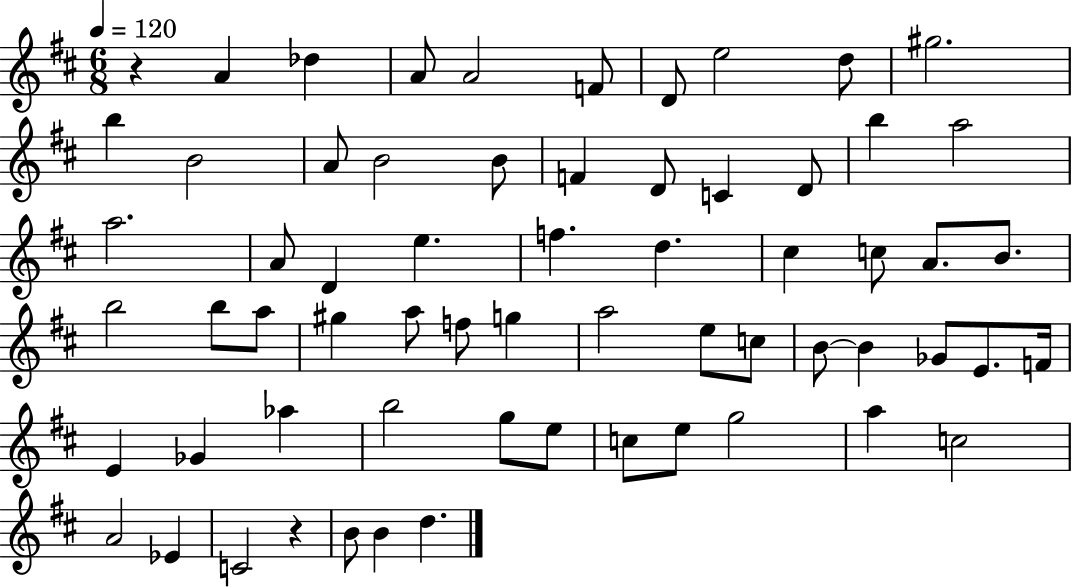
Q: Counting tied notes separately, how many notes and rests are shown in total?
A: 64